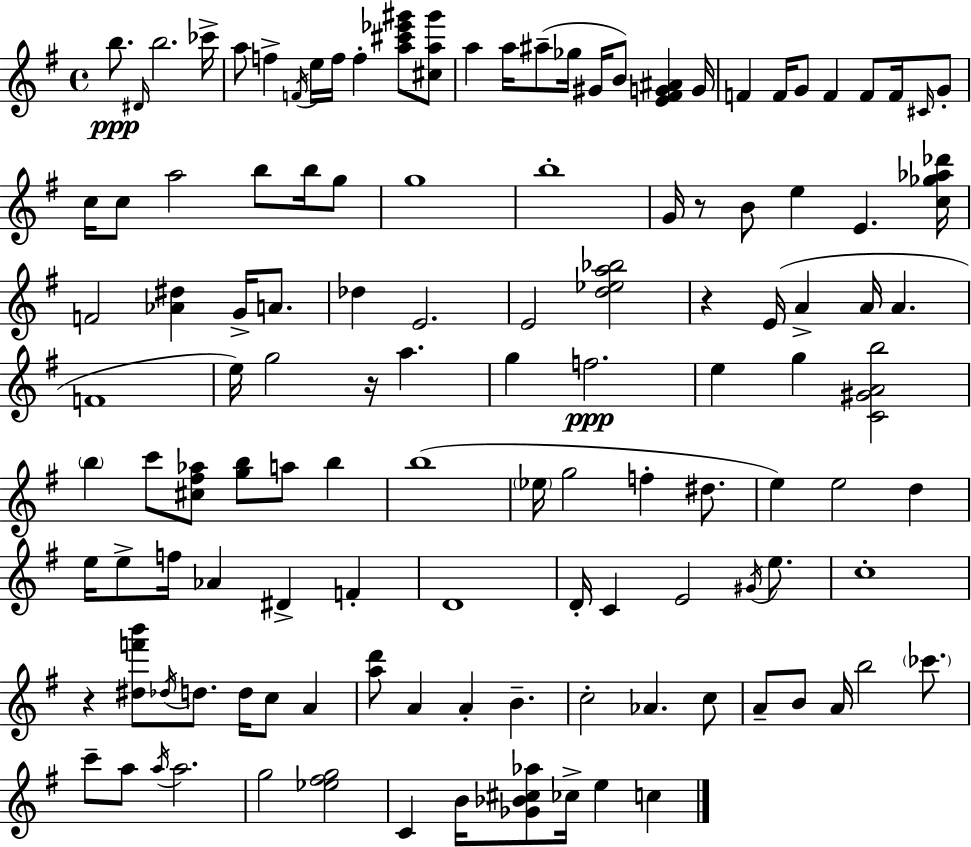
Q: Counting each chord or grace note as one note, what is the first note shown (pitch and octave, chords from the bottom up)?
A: B5